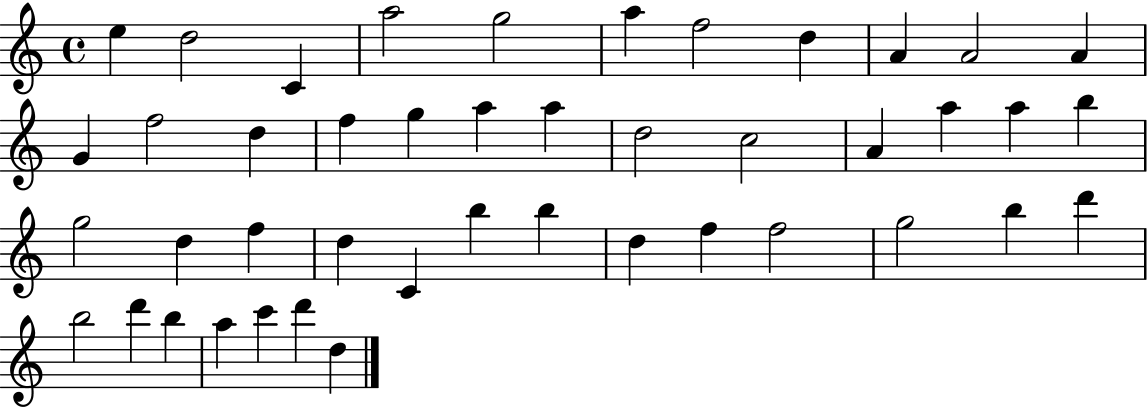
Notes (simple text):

E5/q D5/h C4/q A5/h G5/h A5/q F5/h D5/q A4/q A4/h A4/q G4/q F5/h D5/q F5/q G5/q A5/q A5/q D5/h C5/h A4/q A5/q A5/q B5/q G5/h D5/q F5/q D5/q C4/q B5/q B5/q D5/q F5/q F5/h G5/h B5/q D6/q B5/h D6/q B5/q A5/q C6/q D6/q D5/q